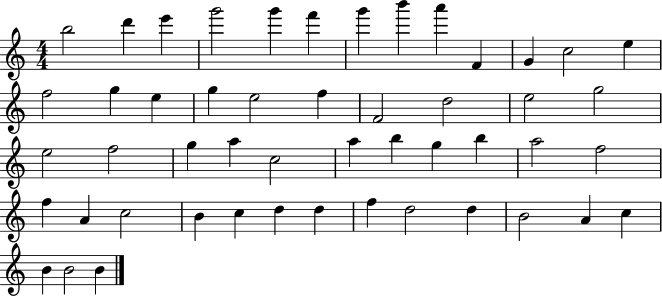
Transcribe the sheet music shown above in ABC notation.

X:1
T:
M:4/4
L:1/8
K:C
b4 d'2 e'2 | g'4 g'2 f'2 | g'2 b'2 a'2 F2 | G2 c4 e2 |
f4 g2 e2 | g2 e4 f2 | F4 d4 | e4 g4 |
e4 f4 | g2 a2 c4 | a2 b2 g2 b2 | a4 f4 |
f2 A2 c4 | B2 c2 d2 d2 | f2 d4 d2 | B4 A2 c2 |
B2 B4 B2 |]